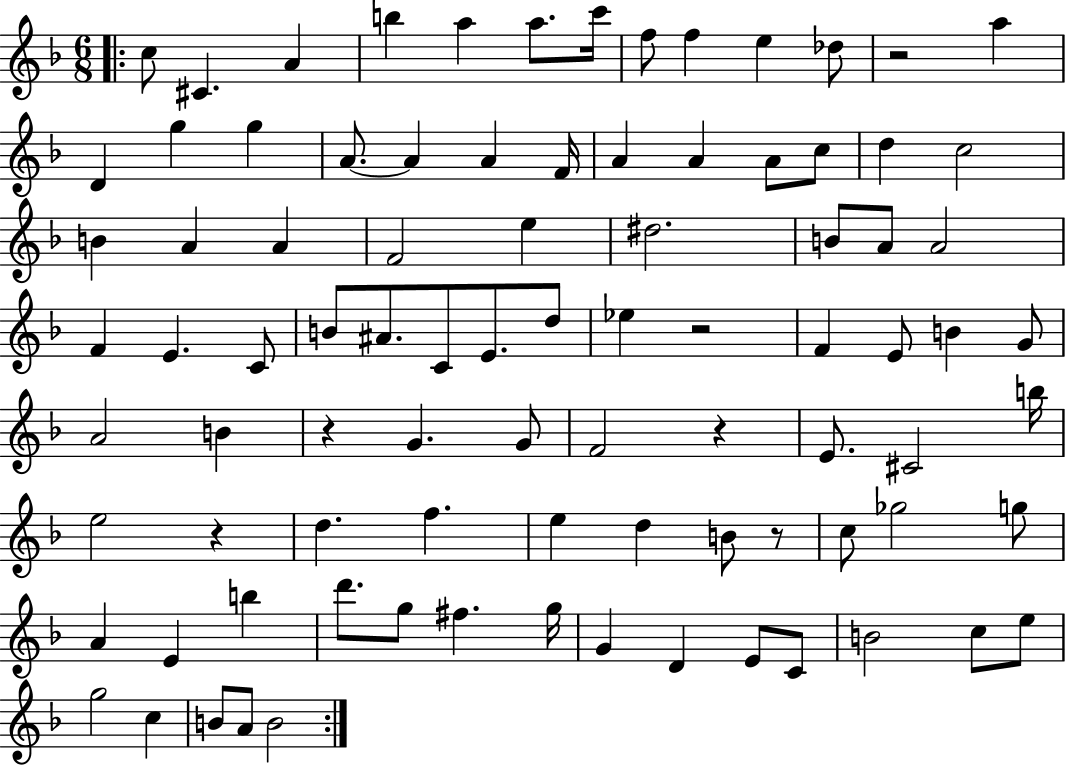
{
  \clef treble
  \numericTimeSignature
  \time 6/8
  \key f \major
  \repeat volta 2 { \bar ".|:" c''8 cis'4. a'4 | b''4 a''4 a''8. c'''16 | f''8 f''4 e''4 des''8 | r2 a''4 | \break d'4 g''4 g''4 | a'8.~ a'4 a'4 f'16 | a'4 a'4 a'8 c''8 | d''4 c''2 | \break b'4 a'4 a'4 | f'2 e''4 | dis''2. | b'8 a'8 a'2 | \break f'4 e'4. c'8 | b'8 ais'8. c'8 e'8. d''8 | ees''4 r2 | f'4 e'8 b'4 g'8 | \break a'2 b'4 | r4 g'4. g'8 | f'2 r4 | e'8. cis'2 b''16 | \break e''2 r4 | d''4. f''4. | e''4 d''4 b'8 r8 | c''8 ges''2 g''8 | \break a'4 e'4 b''4 | d'''8. g''8 fis''4. g''16 | g'4 d'4 e'8 c'8 | b'2 c''8 e''8 | \break g''2 c''4 | b'8 a'8 b'2 | }
}